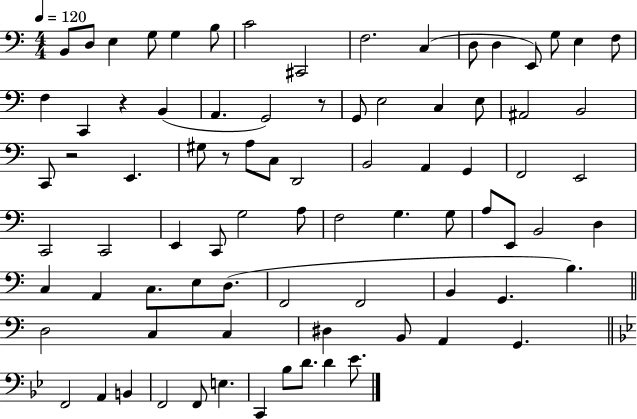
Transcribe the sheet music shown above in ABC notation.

X:1
T:
M:4/4
L:1/8
Q:1/4=120
K:C clef=bass
B,, D, E,2 G, G,2 B, | C4 ^C,,4 | F,6 (C,2 | D, D,2 E,,) G, E,2 F, |
F,2 C,,2 z2 (B,,2 | A,,3 G,,4) z | G,, E,4 C,2 E, | ^A,,4 B,,4 |
C,, z4 E,,3 | ^G, z A, C, D,,4 | B,,4 A,,2 G,,2 | F,,4 E,,4 |
C,,4 C,,4 | E,,2 C,, G,4 A, | F,4 G,3 G, | A, E,, B,,4 D,2 |
C,2 A,,2 C,3/2 E, (D,3/2 | F,,4 F,,4 | B,,2 G,,3 B,3) ||
K:C clef=bass
D,4 C,2 C,2 | ^D,2 B,, A,,2 G,,3 ||
K:Bb clef=bass
F,,4 A,,2 =B,,2 | F,,4 F,, =E,3 | C,,2 B, D3/2 D2 E3/2 |]